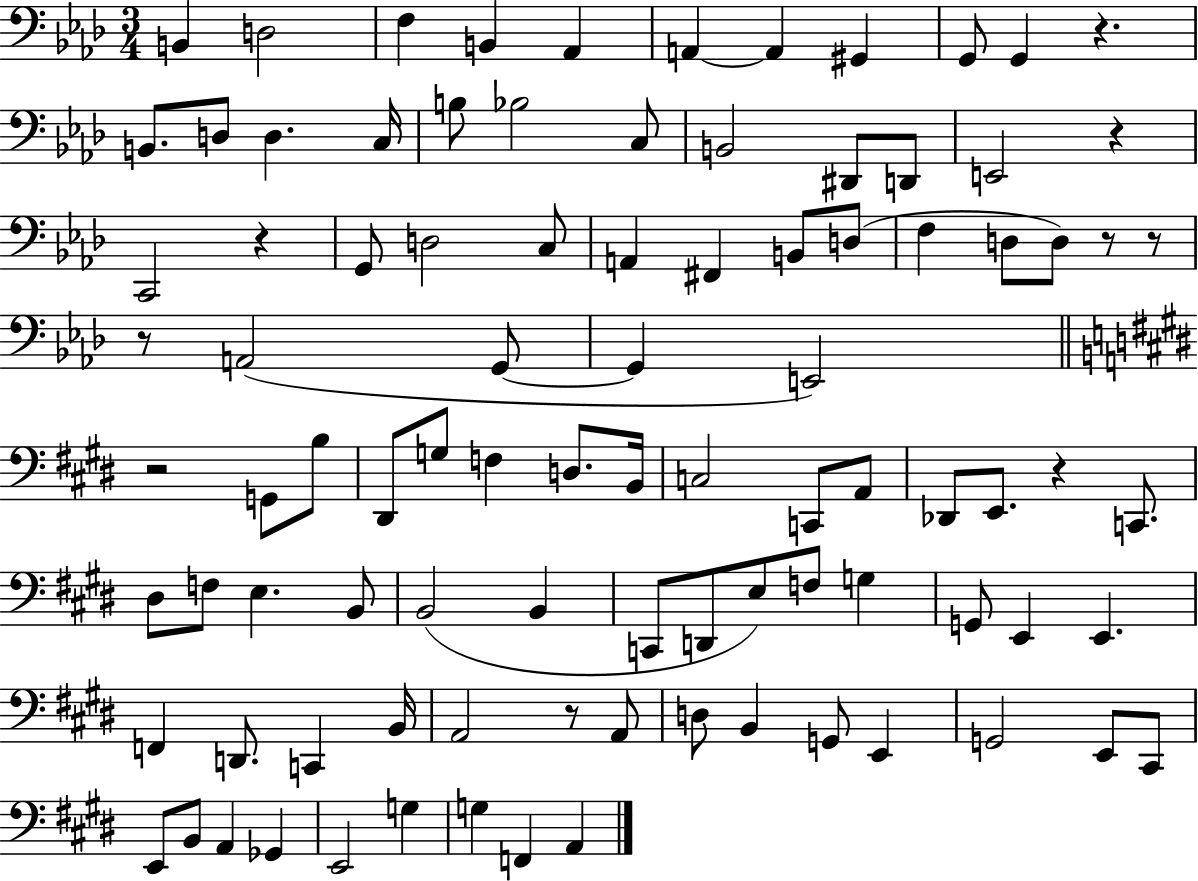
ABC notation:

X:1
T:
M:3/4
L:1/8
K:Ab clef=bass
=B,,2 =D,4 | F,2 =B,,2 A,,2 | =A,,2- =A,,2 ^G,,2 | G,, G,,2 z3 |
=B,,3/2 =D, =D,3 C,/2 | =B, _B,4 C, | =B,,4 ^D,, =D,, | =E,,4 z2 |
C,,4 z2 | G,, =D,4 C, | =A,,2 ^F,,2 =B,, (=D, | F,2 =D, =D,) z z |
z (=A,,4 G,,- | G,,2 =E,,4) ||
K:E clef=bass
z4 =G,, B, | D,, =G, =F,2 =D,3/2 B,,/2 | =C,4 =C,, A,, | _D,, E,,3/2 z2 =C,,3/2 |
D, =F, E,3 B,, | (B,,4 B,,2 | =C,, =D,, E,) =F, =G,2 | =G,, E,,2 E,,3 |
=F,,2 =D,,3/2 =C,,2 B,,/2 | A,,4 z A,, | =D, B,,2 =G,, E,,2 | =G,,4 E,, C,, |
E,, B,, A,,2 _G,,2 | E,,4 =G,2 | =G,2 =F,,2 A,,2 |]